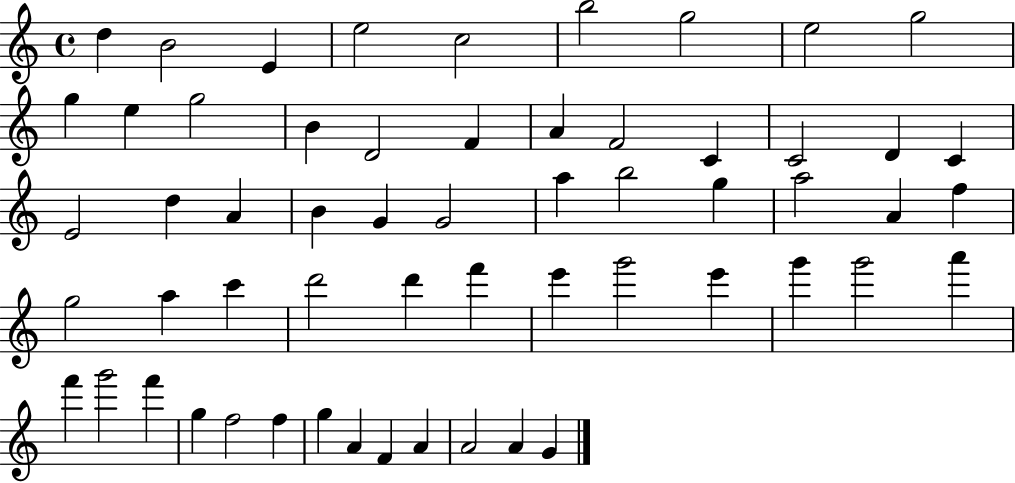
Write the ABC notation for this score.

X:1
T:
M:C
L:1/8
K:C
d2 B4 E2 | e4 c4 | b4 g4 | e4 g4 |
g2 e2 g4 | B2 D4 F2 | A2 F4 C2 | C4 D2 C2 |
E4 d2 A2 | B2 G2 G4 | a2 b4 g2 | a4 A2 f2 |
g4 a2 c'2 | d'4 d'2 f'2 | e'2 g'4 e'2 | g'2 g'4 a'2 |
f'2 g'4 f'2 | g2 f4 f2 | g2 A2 F2 A2 | A4 A2 G2 |]